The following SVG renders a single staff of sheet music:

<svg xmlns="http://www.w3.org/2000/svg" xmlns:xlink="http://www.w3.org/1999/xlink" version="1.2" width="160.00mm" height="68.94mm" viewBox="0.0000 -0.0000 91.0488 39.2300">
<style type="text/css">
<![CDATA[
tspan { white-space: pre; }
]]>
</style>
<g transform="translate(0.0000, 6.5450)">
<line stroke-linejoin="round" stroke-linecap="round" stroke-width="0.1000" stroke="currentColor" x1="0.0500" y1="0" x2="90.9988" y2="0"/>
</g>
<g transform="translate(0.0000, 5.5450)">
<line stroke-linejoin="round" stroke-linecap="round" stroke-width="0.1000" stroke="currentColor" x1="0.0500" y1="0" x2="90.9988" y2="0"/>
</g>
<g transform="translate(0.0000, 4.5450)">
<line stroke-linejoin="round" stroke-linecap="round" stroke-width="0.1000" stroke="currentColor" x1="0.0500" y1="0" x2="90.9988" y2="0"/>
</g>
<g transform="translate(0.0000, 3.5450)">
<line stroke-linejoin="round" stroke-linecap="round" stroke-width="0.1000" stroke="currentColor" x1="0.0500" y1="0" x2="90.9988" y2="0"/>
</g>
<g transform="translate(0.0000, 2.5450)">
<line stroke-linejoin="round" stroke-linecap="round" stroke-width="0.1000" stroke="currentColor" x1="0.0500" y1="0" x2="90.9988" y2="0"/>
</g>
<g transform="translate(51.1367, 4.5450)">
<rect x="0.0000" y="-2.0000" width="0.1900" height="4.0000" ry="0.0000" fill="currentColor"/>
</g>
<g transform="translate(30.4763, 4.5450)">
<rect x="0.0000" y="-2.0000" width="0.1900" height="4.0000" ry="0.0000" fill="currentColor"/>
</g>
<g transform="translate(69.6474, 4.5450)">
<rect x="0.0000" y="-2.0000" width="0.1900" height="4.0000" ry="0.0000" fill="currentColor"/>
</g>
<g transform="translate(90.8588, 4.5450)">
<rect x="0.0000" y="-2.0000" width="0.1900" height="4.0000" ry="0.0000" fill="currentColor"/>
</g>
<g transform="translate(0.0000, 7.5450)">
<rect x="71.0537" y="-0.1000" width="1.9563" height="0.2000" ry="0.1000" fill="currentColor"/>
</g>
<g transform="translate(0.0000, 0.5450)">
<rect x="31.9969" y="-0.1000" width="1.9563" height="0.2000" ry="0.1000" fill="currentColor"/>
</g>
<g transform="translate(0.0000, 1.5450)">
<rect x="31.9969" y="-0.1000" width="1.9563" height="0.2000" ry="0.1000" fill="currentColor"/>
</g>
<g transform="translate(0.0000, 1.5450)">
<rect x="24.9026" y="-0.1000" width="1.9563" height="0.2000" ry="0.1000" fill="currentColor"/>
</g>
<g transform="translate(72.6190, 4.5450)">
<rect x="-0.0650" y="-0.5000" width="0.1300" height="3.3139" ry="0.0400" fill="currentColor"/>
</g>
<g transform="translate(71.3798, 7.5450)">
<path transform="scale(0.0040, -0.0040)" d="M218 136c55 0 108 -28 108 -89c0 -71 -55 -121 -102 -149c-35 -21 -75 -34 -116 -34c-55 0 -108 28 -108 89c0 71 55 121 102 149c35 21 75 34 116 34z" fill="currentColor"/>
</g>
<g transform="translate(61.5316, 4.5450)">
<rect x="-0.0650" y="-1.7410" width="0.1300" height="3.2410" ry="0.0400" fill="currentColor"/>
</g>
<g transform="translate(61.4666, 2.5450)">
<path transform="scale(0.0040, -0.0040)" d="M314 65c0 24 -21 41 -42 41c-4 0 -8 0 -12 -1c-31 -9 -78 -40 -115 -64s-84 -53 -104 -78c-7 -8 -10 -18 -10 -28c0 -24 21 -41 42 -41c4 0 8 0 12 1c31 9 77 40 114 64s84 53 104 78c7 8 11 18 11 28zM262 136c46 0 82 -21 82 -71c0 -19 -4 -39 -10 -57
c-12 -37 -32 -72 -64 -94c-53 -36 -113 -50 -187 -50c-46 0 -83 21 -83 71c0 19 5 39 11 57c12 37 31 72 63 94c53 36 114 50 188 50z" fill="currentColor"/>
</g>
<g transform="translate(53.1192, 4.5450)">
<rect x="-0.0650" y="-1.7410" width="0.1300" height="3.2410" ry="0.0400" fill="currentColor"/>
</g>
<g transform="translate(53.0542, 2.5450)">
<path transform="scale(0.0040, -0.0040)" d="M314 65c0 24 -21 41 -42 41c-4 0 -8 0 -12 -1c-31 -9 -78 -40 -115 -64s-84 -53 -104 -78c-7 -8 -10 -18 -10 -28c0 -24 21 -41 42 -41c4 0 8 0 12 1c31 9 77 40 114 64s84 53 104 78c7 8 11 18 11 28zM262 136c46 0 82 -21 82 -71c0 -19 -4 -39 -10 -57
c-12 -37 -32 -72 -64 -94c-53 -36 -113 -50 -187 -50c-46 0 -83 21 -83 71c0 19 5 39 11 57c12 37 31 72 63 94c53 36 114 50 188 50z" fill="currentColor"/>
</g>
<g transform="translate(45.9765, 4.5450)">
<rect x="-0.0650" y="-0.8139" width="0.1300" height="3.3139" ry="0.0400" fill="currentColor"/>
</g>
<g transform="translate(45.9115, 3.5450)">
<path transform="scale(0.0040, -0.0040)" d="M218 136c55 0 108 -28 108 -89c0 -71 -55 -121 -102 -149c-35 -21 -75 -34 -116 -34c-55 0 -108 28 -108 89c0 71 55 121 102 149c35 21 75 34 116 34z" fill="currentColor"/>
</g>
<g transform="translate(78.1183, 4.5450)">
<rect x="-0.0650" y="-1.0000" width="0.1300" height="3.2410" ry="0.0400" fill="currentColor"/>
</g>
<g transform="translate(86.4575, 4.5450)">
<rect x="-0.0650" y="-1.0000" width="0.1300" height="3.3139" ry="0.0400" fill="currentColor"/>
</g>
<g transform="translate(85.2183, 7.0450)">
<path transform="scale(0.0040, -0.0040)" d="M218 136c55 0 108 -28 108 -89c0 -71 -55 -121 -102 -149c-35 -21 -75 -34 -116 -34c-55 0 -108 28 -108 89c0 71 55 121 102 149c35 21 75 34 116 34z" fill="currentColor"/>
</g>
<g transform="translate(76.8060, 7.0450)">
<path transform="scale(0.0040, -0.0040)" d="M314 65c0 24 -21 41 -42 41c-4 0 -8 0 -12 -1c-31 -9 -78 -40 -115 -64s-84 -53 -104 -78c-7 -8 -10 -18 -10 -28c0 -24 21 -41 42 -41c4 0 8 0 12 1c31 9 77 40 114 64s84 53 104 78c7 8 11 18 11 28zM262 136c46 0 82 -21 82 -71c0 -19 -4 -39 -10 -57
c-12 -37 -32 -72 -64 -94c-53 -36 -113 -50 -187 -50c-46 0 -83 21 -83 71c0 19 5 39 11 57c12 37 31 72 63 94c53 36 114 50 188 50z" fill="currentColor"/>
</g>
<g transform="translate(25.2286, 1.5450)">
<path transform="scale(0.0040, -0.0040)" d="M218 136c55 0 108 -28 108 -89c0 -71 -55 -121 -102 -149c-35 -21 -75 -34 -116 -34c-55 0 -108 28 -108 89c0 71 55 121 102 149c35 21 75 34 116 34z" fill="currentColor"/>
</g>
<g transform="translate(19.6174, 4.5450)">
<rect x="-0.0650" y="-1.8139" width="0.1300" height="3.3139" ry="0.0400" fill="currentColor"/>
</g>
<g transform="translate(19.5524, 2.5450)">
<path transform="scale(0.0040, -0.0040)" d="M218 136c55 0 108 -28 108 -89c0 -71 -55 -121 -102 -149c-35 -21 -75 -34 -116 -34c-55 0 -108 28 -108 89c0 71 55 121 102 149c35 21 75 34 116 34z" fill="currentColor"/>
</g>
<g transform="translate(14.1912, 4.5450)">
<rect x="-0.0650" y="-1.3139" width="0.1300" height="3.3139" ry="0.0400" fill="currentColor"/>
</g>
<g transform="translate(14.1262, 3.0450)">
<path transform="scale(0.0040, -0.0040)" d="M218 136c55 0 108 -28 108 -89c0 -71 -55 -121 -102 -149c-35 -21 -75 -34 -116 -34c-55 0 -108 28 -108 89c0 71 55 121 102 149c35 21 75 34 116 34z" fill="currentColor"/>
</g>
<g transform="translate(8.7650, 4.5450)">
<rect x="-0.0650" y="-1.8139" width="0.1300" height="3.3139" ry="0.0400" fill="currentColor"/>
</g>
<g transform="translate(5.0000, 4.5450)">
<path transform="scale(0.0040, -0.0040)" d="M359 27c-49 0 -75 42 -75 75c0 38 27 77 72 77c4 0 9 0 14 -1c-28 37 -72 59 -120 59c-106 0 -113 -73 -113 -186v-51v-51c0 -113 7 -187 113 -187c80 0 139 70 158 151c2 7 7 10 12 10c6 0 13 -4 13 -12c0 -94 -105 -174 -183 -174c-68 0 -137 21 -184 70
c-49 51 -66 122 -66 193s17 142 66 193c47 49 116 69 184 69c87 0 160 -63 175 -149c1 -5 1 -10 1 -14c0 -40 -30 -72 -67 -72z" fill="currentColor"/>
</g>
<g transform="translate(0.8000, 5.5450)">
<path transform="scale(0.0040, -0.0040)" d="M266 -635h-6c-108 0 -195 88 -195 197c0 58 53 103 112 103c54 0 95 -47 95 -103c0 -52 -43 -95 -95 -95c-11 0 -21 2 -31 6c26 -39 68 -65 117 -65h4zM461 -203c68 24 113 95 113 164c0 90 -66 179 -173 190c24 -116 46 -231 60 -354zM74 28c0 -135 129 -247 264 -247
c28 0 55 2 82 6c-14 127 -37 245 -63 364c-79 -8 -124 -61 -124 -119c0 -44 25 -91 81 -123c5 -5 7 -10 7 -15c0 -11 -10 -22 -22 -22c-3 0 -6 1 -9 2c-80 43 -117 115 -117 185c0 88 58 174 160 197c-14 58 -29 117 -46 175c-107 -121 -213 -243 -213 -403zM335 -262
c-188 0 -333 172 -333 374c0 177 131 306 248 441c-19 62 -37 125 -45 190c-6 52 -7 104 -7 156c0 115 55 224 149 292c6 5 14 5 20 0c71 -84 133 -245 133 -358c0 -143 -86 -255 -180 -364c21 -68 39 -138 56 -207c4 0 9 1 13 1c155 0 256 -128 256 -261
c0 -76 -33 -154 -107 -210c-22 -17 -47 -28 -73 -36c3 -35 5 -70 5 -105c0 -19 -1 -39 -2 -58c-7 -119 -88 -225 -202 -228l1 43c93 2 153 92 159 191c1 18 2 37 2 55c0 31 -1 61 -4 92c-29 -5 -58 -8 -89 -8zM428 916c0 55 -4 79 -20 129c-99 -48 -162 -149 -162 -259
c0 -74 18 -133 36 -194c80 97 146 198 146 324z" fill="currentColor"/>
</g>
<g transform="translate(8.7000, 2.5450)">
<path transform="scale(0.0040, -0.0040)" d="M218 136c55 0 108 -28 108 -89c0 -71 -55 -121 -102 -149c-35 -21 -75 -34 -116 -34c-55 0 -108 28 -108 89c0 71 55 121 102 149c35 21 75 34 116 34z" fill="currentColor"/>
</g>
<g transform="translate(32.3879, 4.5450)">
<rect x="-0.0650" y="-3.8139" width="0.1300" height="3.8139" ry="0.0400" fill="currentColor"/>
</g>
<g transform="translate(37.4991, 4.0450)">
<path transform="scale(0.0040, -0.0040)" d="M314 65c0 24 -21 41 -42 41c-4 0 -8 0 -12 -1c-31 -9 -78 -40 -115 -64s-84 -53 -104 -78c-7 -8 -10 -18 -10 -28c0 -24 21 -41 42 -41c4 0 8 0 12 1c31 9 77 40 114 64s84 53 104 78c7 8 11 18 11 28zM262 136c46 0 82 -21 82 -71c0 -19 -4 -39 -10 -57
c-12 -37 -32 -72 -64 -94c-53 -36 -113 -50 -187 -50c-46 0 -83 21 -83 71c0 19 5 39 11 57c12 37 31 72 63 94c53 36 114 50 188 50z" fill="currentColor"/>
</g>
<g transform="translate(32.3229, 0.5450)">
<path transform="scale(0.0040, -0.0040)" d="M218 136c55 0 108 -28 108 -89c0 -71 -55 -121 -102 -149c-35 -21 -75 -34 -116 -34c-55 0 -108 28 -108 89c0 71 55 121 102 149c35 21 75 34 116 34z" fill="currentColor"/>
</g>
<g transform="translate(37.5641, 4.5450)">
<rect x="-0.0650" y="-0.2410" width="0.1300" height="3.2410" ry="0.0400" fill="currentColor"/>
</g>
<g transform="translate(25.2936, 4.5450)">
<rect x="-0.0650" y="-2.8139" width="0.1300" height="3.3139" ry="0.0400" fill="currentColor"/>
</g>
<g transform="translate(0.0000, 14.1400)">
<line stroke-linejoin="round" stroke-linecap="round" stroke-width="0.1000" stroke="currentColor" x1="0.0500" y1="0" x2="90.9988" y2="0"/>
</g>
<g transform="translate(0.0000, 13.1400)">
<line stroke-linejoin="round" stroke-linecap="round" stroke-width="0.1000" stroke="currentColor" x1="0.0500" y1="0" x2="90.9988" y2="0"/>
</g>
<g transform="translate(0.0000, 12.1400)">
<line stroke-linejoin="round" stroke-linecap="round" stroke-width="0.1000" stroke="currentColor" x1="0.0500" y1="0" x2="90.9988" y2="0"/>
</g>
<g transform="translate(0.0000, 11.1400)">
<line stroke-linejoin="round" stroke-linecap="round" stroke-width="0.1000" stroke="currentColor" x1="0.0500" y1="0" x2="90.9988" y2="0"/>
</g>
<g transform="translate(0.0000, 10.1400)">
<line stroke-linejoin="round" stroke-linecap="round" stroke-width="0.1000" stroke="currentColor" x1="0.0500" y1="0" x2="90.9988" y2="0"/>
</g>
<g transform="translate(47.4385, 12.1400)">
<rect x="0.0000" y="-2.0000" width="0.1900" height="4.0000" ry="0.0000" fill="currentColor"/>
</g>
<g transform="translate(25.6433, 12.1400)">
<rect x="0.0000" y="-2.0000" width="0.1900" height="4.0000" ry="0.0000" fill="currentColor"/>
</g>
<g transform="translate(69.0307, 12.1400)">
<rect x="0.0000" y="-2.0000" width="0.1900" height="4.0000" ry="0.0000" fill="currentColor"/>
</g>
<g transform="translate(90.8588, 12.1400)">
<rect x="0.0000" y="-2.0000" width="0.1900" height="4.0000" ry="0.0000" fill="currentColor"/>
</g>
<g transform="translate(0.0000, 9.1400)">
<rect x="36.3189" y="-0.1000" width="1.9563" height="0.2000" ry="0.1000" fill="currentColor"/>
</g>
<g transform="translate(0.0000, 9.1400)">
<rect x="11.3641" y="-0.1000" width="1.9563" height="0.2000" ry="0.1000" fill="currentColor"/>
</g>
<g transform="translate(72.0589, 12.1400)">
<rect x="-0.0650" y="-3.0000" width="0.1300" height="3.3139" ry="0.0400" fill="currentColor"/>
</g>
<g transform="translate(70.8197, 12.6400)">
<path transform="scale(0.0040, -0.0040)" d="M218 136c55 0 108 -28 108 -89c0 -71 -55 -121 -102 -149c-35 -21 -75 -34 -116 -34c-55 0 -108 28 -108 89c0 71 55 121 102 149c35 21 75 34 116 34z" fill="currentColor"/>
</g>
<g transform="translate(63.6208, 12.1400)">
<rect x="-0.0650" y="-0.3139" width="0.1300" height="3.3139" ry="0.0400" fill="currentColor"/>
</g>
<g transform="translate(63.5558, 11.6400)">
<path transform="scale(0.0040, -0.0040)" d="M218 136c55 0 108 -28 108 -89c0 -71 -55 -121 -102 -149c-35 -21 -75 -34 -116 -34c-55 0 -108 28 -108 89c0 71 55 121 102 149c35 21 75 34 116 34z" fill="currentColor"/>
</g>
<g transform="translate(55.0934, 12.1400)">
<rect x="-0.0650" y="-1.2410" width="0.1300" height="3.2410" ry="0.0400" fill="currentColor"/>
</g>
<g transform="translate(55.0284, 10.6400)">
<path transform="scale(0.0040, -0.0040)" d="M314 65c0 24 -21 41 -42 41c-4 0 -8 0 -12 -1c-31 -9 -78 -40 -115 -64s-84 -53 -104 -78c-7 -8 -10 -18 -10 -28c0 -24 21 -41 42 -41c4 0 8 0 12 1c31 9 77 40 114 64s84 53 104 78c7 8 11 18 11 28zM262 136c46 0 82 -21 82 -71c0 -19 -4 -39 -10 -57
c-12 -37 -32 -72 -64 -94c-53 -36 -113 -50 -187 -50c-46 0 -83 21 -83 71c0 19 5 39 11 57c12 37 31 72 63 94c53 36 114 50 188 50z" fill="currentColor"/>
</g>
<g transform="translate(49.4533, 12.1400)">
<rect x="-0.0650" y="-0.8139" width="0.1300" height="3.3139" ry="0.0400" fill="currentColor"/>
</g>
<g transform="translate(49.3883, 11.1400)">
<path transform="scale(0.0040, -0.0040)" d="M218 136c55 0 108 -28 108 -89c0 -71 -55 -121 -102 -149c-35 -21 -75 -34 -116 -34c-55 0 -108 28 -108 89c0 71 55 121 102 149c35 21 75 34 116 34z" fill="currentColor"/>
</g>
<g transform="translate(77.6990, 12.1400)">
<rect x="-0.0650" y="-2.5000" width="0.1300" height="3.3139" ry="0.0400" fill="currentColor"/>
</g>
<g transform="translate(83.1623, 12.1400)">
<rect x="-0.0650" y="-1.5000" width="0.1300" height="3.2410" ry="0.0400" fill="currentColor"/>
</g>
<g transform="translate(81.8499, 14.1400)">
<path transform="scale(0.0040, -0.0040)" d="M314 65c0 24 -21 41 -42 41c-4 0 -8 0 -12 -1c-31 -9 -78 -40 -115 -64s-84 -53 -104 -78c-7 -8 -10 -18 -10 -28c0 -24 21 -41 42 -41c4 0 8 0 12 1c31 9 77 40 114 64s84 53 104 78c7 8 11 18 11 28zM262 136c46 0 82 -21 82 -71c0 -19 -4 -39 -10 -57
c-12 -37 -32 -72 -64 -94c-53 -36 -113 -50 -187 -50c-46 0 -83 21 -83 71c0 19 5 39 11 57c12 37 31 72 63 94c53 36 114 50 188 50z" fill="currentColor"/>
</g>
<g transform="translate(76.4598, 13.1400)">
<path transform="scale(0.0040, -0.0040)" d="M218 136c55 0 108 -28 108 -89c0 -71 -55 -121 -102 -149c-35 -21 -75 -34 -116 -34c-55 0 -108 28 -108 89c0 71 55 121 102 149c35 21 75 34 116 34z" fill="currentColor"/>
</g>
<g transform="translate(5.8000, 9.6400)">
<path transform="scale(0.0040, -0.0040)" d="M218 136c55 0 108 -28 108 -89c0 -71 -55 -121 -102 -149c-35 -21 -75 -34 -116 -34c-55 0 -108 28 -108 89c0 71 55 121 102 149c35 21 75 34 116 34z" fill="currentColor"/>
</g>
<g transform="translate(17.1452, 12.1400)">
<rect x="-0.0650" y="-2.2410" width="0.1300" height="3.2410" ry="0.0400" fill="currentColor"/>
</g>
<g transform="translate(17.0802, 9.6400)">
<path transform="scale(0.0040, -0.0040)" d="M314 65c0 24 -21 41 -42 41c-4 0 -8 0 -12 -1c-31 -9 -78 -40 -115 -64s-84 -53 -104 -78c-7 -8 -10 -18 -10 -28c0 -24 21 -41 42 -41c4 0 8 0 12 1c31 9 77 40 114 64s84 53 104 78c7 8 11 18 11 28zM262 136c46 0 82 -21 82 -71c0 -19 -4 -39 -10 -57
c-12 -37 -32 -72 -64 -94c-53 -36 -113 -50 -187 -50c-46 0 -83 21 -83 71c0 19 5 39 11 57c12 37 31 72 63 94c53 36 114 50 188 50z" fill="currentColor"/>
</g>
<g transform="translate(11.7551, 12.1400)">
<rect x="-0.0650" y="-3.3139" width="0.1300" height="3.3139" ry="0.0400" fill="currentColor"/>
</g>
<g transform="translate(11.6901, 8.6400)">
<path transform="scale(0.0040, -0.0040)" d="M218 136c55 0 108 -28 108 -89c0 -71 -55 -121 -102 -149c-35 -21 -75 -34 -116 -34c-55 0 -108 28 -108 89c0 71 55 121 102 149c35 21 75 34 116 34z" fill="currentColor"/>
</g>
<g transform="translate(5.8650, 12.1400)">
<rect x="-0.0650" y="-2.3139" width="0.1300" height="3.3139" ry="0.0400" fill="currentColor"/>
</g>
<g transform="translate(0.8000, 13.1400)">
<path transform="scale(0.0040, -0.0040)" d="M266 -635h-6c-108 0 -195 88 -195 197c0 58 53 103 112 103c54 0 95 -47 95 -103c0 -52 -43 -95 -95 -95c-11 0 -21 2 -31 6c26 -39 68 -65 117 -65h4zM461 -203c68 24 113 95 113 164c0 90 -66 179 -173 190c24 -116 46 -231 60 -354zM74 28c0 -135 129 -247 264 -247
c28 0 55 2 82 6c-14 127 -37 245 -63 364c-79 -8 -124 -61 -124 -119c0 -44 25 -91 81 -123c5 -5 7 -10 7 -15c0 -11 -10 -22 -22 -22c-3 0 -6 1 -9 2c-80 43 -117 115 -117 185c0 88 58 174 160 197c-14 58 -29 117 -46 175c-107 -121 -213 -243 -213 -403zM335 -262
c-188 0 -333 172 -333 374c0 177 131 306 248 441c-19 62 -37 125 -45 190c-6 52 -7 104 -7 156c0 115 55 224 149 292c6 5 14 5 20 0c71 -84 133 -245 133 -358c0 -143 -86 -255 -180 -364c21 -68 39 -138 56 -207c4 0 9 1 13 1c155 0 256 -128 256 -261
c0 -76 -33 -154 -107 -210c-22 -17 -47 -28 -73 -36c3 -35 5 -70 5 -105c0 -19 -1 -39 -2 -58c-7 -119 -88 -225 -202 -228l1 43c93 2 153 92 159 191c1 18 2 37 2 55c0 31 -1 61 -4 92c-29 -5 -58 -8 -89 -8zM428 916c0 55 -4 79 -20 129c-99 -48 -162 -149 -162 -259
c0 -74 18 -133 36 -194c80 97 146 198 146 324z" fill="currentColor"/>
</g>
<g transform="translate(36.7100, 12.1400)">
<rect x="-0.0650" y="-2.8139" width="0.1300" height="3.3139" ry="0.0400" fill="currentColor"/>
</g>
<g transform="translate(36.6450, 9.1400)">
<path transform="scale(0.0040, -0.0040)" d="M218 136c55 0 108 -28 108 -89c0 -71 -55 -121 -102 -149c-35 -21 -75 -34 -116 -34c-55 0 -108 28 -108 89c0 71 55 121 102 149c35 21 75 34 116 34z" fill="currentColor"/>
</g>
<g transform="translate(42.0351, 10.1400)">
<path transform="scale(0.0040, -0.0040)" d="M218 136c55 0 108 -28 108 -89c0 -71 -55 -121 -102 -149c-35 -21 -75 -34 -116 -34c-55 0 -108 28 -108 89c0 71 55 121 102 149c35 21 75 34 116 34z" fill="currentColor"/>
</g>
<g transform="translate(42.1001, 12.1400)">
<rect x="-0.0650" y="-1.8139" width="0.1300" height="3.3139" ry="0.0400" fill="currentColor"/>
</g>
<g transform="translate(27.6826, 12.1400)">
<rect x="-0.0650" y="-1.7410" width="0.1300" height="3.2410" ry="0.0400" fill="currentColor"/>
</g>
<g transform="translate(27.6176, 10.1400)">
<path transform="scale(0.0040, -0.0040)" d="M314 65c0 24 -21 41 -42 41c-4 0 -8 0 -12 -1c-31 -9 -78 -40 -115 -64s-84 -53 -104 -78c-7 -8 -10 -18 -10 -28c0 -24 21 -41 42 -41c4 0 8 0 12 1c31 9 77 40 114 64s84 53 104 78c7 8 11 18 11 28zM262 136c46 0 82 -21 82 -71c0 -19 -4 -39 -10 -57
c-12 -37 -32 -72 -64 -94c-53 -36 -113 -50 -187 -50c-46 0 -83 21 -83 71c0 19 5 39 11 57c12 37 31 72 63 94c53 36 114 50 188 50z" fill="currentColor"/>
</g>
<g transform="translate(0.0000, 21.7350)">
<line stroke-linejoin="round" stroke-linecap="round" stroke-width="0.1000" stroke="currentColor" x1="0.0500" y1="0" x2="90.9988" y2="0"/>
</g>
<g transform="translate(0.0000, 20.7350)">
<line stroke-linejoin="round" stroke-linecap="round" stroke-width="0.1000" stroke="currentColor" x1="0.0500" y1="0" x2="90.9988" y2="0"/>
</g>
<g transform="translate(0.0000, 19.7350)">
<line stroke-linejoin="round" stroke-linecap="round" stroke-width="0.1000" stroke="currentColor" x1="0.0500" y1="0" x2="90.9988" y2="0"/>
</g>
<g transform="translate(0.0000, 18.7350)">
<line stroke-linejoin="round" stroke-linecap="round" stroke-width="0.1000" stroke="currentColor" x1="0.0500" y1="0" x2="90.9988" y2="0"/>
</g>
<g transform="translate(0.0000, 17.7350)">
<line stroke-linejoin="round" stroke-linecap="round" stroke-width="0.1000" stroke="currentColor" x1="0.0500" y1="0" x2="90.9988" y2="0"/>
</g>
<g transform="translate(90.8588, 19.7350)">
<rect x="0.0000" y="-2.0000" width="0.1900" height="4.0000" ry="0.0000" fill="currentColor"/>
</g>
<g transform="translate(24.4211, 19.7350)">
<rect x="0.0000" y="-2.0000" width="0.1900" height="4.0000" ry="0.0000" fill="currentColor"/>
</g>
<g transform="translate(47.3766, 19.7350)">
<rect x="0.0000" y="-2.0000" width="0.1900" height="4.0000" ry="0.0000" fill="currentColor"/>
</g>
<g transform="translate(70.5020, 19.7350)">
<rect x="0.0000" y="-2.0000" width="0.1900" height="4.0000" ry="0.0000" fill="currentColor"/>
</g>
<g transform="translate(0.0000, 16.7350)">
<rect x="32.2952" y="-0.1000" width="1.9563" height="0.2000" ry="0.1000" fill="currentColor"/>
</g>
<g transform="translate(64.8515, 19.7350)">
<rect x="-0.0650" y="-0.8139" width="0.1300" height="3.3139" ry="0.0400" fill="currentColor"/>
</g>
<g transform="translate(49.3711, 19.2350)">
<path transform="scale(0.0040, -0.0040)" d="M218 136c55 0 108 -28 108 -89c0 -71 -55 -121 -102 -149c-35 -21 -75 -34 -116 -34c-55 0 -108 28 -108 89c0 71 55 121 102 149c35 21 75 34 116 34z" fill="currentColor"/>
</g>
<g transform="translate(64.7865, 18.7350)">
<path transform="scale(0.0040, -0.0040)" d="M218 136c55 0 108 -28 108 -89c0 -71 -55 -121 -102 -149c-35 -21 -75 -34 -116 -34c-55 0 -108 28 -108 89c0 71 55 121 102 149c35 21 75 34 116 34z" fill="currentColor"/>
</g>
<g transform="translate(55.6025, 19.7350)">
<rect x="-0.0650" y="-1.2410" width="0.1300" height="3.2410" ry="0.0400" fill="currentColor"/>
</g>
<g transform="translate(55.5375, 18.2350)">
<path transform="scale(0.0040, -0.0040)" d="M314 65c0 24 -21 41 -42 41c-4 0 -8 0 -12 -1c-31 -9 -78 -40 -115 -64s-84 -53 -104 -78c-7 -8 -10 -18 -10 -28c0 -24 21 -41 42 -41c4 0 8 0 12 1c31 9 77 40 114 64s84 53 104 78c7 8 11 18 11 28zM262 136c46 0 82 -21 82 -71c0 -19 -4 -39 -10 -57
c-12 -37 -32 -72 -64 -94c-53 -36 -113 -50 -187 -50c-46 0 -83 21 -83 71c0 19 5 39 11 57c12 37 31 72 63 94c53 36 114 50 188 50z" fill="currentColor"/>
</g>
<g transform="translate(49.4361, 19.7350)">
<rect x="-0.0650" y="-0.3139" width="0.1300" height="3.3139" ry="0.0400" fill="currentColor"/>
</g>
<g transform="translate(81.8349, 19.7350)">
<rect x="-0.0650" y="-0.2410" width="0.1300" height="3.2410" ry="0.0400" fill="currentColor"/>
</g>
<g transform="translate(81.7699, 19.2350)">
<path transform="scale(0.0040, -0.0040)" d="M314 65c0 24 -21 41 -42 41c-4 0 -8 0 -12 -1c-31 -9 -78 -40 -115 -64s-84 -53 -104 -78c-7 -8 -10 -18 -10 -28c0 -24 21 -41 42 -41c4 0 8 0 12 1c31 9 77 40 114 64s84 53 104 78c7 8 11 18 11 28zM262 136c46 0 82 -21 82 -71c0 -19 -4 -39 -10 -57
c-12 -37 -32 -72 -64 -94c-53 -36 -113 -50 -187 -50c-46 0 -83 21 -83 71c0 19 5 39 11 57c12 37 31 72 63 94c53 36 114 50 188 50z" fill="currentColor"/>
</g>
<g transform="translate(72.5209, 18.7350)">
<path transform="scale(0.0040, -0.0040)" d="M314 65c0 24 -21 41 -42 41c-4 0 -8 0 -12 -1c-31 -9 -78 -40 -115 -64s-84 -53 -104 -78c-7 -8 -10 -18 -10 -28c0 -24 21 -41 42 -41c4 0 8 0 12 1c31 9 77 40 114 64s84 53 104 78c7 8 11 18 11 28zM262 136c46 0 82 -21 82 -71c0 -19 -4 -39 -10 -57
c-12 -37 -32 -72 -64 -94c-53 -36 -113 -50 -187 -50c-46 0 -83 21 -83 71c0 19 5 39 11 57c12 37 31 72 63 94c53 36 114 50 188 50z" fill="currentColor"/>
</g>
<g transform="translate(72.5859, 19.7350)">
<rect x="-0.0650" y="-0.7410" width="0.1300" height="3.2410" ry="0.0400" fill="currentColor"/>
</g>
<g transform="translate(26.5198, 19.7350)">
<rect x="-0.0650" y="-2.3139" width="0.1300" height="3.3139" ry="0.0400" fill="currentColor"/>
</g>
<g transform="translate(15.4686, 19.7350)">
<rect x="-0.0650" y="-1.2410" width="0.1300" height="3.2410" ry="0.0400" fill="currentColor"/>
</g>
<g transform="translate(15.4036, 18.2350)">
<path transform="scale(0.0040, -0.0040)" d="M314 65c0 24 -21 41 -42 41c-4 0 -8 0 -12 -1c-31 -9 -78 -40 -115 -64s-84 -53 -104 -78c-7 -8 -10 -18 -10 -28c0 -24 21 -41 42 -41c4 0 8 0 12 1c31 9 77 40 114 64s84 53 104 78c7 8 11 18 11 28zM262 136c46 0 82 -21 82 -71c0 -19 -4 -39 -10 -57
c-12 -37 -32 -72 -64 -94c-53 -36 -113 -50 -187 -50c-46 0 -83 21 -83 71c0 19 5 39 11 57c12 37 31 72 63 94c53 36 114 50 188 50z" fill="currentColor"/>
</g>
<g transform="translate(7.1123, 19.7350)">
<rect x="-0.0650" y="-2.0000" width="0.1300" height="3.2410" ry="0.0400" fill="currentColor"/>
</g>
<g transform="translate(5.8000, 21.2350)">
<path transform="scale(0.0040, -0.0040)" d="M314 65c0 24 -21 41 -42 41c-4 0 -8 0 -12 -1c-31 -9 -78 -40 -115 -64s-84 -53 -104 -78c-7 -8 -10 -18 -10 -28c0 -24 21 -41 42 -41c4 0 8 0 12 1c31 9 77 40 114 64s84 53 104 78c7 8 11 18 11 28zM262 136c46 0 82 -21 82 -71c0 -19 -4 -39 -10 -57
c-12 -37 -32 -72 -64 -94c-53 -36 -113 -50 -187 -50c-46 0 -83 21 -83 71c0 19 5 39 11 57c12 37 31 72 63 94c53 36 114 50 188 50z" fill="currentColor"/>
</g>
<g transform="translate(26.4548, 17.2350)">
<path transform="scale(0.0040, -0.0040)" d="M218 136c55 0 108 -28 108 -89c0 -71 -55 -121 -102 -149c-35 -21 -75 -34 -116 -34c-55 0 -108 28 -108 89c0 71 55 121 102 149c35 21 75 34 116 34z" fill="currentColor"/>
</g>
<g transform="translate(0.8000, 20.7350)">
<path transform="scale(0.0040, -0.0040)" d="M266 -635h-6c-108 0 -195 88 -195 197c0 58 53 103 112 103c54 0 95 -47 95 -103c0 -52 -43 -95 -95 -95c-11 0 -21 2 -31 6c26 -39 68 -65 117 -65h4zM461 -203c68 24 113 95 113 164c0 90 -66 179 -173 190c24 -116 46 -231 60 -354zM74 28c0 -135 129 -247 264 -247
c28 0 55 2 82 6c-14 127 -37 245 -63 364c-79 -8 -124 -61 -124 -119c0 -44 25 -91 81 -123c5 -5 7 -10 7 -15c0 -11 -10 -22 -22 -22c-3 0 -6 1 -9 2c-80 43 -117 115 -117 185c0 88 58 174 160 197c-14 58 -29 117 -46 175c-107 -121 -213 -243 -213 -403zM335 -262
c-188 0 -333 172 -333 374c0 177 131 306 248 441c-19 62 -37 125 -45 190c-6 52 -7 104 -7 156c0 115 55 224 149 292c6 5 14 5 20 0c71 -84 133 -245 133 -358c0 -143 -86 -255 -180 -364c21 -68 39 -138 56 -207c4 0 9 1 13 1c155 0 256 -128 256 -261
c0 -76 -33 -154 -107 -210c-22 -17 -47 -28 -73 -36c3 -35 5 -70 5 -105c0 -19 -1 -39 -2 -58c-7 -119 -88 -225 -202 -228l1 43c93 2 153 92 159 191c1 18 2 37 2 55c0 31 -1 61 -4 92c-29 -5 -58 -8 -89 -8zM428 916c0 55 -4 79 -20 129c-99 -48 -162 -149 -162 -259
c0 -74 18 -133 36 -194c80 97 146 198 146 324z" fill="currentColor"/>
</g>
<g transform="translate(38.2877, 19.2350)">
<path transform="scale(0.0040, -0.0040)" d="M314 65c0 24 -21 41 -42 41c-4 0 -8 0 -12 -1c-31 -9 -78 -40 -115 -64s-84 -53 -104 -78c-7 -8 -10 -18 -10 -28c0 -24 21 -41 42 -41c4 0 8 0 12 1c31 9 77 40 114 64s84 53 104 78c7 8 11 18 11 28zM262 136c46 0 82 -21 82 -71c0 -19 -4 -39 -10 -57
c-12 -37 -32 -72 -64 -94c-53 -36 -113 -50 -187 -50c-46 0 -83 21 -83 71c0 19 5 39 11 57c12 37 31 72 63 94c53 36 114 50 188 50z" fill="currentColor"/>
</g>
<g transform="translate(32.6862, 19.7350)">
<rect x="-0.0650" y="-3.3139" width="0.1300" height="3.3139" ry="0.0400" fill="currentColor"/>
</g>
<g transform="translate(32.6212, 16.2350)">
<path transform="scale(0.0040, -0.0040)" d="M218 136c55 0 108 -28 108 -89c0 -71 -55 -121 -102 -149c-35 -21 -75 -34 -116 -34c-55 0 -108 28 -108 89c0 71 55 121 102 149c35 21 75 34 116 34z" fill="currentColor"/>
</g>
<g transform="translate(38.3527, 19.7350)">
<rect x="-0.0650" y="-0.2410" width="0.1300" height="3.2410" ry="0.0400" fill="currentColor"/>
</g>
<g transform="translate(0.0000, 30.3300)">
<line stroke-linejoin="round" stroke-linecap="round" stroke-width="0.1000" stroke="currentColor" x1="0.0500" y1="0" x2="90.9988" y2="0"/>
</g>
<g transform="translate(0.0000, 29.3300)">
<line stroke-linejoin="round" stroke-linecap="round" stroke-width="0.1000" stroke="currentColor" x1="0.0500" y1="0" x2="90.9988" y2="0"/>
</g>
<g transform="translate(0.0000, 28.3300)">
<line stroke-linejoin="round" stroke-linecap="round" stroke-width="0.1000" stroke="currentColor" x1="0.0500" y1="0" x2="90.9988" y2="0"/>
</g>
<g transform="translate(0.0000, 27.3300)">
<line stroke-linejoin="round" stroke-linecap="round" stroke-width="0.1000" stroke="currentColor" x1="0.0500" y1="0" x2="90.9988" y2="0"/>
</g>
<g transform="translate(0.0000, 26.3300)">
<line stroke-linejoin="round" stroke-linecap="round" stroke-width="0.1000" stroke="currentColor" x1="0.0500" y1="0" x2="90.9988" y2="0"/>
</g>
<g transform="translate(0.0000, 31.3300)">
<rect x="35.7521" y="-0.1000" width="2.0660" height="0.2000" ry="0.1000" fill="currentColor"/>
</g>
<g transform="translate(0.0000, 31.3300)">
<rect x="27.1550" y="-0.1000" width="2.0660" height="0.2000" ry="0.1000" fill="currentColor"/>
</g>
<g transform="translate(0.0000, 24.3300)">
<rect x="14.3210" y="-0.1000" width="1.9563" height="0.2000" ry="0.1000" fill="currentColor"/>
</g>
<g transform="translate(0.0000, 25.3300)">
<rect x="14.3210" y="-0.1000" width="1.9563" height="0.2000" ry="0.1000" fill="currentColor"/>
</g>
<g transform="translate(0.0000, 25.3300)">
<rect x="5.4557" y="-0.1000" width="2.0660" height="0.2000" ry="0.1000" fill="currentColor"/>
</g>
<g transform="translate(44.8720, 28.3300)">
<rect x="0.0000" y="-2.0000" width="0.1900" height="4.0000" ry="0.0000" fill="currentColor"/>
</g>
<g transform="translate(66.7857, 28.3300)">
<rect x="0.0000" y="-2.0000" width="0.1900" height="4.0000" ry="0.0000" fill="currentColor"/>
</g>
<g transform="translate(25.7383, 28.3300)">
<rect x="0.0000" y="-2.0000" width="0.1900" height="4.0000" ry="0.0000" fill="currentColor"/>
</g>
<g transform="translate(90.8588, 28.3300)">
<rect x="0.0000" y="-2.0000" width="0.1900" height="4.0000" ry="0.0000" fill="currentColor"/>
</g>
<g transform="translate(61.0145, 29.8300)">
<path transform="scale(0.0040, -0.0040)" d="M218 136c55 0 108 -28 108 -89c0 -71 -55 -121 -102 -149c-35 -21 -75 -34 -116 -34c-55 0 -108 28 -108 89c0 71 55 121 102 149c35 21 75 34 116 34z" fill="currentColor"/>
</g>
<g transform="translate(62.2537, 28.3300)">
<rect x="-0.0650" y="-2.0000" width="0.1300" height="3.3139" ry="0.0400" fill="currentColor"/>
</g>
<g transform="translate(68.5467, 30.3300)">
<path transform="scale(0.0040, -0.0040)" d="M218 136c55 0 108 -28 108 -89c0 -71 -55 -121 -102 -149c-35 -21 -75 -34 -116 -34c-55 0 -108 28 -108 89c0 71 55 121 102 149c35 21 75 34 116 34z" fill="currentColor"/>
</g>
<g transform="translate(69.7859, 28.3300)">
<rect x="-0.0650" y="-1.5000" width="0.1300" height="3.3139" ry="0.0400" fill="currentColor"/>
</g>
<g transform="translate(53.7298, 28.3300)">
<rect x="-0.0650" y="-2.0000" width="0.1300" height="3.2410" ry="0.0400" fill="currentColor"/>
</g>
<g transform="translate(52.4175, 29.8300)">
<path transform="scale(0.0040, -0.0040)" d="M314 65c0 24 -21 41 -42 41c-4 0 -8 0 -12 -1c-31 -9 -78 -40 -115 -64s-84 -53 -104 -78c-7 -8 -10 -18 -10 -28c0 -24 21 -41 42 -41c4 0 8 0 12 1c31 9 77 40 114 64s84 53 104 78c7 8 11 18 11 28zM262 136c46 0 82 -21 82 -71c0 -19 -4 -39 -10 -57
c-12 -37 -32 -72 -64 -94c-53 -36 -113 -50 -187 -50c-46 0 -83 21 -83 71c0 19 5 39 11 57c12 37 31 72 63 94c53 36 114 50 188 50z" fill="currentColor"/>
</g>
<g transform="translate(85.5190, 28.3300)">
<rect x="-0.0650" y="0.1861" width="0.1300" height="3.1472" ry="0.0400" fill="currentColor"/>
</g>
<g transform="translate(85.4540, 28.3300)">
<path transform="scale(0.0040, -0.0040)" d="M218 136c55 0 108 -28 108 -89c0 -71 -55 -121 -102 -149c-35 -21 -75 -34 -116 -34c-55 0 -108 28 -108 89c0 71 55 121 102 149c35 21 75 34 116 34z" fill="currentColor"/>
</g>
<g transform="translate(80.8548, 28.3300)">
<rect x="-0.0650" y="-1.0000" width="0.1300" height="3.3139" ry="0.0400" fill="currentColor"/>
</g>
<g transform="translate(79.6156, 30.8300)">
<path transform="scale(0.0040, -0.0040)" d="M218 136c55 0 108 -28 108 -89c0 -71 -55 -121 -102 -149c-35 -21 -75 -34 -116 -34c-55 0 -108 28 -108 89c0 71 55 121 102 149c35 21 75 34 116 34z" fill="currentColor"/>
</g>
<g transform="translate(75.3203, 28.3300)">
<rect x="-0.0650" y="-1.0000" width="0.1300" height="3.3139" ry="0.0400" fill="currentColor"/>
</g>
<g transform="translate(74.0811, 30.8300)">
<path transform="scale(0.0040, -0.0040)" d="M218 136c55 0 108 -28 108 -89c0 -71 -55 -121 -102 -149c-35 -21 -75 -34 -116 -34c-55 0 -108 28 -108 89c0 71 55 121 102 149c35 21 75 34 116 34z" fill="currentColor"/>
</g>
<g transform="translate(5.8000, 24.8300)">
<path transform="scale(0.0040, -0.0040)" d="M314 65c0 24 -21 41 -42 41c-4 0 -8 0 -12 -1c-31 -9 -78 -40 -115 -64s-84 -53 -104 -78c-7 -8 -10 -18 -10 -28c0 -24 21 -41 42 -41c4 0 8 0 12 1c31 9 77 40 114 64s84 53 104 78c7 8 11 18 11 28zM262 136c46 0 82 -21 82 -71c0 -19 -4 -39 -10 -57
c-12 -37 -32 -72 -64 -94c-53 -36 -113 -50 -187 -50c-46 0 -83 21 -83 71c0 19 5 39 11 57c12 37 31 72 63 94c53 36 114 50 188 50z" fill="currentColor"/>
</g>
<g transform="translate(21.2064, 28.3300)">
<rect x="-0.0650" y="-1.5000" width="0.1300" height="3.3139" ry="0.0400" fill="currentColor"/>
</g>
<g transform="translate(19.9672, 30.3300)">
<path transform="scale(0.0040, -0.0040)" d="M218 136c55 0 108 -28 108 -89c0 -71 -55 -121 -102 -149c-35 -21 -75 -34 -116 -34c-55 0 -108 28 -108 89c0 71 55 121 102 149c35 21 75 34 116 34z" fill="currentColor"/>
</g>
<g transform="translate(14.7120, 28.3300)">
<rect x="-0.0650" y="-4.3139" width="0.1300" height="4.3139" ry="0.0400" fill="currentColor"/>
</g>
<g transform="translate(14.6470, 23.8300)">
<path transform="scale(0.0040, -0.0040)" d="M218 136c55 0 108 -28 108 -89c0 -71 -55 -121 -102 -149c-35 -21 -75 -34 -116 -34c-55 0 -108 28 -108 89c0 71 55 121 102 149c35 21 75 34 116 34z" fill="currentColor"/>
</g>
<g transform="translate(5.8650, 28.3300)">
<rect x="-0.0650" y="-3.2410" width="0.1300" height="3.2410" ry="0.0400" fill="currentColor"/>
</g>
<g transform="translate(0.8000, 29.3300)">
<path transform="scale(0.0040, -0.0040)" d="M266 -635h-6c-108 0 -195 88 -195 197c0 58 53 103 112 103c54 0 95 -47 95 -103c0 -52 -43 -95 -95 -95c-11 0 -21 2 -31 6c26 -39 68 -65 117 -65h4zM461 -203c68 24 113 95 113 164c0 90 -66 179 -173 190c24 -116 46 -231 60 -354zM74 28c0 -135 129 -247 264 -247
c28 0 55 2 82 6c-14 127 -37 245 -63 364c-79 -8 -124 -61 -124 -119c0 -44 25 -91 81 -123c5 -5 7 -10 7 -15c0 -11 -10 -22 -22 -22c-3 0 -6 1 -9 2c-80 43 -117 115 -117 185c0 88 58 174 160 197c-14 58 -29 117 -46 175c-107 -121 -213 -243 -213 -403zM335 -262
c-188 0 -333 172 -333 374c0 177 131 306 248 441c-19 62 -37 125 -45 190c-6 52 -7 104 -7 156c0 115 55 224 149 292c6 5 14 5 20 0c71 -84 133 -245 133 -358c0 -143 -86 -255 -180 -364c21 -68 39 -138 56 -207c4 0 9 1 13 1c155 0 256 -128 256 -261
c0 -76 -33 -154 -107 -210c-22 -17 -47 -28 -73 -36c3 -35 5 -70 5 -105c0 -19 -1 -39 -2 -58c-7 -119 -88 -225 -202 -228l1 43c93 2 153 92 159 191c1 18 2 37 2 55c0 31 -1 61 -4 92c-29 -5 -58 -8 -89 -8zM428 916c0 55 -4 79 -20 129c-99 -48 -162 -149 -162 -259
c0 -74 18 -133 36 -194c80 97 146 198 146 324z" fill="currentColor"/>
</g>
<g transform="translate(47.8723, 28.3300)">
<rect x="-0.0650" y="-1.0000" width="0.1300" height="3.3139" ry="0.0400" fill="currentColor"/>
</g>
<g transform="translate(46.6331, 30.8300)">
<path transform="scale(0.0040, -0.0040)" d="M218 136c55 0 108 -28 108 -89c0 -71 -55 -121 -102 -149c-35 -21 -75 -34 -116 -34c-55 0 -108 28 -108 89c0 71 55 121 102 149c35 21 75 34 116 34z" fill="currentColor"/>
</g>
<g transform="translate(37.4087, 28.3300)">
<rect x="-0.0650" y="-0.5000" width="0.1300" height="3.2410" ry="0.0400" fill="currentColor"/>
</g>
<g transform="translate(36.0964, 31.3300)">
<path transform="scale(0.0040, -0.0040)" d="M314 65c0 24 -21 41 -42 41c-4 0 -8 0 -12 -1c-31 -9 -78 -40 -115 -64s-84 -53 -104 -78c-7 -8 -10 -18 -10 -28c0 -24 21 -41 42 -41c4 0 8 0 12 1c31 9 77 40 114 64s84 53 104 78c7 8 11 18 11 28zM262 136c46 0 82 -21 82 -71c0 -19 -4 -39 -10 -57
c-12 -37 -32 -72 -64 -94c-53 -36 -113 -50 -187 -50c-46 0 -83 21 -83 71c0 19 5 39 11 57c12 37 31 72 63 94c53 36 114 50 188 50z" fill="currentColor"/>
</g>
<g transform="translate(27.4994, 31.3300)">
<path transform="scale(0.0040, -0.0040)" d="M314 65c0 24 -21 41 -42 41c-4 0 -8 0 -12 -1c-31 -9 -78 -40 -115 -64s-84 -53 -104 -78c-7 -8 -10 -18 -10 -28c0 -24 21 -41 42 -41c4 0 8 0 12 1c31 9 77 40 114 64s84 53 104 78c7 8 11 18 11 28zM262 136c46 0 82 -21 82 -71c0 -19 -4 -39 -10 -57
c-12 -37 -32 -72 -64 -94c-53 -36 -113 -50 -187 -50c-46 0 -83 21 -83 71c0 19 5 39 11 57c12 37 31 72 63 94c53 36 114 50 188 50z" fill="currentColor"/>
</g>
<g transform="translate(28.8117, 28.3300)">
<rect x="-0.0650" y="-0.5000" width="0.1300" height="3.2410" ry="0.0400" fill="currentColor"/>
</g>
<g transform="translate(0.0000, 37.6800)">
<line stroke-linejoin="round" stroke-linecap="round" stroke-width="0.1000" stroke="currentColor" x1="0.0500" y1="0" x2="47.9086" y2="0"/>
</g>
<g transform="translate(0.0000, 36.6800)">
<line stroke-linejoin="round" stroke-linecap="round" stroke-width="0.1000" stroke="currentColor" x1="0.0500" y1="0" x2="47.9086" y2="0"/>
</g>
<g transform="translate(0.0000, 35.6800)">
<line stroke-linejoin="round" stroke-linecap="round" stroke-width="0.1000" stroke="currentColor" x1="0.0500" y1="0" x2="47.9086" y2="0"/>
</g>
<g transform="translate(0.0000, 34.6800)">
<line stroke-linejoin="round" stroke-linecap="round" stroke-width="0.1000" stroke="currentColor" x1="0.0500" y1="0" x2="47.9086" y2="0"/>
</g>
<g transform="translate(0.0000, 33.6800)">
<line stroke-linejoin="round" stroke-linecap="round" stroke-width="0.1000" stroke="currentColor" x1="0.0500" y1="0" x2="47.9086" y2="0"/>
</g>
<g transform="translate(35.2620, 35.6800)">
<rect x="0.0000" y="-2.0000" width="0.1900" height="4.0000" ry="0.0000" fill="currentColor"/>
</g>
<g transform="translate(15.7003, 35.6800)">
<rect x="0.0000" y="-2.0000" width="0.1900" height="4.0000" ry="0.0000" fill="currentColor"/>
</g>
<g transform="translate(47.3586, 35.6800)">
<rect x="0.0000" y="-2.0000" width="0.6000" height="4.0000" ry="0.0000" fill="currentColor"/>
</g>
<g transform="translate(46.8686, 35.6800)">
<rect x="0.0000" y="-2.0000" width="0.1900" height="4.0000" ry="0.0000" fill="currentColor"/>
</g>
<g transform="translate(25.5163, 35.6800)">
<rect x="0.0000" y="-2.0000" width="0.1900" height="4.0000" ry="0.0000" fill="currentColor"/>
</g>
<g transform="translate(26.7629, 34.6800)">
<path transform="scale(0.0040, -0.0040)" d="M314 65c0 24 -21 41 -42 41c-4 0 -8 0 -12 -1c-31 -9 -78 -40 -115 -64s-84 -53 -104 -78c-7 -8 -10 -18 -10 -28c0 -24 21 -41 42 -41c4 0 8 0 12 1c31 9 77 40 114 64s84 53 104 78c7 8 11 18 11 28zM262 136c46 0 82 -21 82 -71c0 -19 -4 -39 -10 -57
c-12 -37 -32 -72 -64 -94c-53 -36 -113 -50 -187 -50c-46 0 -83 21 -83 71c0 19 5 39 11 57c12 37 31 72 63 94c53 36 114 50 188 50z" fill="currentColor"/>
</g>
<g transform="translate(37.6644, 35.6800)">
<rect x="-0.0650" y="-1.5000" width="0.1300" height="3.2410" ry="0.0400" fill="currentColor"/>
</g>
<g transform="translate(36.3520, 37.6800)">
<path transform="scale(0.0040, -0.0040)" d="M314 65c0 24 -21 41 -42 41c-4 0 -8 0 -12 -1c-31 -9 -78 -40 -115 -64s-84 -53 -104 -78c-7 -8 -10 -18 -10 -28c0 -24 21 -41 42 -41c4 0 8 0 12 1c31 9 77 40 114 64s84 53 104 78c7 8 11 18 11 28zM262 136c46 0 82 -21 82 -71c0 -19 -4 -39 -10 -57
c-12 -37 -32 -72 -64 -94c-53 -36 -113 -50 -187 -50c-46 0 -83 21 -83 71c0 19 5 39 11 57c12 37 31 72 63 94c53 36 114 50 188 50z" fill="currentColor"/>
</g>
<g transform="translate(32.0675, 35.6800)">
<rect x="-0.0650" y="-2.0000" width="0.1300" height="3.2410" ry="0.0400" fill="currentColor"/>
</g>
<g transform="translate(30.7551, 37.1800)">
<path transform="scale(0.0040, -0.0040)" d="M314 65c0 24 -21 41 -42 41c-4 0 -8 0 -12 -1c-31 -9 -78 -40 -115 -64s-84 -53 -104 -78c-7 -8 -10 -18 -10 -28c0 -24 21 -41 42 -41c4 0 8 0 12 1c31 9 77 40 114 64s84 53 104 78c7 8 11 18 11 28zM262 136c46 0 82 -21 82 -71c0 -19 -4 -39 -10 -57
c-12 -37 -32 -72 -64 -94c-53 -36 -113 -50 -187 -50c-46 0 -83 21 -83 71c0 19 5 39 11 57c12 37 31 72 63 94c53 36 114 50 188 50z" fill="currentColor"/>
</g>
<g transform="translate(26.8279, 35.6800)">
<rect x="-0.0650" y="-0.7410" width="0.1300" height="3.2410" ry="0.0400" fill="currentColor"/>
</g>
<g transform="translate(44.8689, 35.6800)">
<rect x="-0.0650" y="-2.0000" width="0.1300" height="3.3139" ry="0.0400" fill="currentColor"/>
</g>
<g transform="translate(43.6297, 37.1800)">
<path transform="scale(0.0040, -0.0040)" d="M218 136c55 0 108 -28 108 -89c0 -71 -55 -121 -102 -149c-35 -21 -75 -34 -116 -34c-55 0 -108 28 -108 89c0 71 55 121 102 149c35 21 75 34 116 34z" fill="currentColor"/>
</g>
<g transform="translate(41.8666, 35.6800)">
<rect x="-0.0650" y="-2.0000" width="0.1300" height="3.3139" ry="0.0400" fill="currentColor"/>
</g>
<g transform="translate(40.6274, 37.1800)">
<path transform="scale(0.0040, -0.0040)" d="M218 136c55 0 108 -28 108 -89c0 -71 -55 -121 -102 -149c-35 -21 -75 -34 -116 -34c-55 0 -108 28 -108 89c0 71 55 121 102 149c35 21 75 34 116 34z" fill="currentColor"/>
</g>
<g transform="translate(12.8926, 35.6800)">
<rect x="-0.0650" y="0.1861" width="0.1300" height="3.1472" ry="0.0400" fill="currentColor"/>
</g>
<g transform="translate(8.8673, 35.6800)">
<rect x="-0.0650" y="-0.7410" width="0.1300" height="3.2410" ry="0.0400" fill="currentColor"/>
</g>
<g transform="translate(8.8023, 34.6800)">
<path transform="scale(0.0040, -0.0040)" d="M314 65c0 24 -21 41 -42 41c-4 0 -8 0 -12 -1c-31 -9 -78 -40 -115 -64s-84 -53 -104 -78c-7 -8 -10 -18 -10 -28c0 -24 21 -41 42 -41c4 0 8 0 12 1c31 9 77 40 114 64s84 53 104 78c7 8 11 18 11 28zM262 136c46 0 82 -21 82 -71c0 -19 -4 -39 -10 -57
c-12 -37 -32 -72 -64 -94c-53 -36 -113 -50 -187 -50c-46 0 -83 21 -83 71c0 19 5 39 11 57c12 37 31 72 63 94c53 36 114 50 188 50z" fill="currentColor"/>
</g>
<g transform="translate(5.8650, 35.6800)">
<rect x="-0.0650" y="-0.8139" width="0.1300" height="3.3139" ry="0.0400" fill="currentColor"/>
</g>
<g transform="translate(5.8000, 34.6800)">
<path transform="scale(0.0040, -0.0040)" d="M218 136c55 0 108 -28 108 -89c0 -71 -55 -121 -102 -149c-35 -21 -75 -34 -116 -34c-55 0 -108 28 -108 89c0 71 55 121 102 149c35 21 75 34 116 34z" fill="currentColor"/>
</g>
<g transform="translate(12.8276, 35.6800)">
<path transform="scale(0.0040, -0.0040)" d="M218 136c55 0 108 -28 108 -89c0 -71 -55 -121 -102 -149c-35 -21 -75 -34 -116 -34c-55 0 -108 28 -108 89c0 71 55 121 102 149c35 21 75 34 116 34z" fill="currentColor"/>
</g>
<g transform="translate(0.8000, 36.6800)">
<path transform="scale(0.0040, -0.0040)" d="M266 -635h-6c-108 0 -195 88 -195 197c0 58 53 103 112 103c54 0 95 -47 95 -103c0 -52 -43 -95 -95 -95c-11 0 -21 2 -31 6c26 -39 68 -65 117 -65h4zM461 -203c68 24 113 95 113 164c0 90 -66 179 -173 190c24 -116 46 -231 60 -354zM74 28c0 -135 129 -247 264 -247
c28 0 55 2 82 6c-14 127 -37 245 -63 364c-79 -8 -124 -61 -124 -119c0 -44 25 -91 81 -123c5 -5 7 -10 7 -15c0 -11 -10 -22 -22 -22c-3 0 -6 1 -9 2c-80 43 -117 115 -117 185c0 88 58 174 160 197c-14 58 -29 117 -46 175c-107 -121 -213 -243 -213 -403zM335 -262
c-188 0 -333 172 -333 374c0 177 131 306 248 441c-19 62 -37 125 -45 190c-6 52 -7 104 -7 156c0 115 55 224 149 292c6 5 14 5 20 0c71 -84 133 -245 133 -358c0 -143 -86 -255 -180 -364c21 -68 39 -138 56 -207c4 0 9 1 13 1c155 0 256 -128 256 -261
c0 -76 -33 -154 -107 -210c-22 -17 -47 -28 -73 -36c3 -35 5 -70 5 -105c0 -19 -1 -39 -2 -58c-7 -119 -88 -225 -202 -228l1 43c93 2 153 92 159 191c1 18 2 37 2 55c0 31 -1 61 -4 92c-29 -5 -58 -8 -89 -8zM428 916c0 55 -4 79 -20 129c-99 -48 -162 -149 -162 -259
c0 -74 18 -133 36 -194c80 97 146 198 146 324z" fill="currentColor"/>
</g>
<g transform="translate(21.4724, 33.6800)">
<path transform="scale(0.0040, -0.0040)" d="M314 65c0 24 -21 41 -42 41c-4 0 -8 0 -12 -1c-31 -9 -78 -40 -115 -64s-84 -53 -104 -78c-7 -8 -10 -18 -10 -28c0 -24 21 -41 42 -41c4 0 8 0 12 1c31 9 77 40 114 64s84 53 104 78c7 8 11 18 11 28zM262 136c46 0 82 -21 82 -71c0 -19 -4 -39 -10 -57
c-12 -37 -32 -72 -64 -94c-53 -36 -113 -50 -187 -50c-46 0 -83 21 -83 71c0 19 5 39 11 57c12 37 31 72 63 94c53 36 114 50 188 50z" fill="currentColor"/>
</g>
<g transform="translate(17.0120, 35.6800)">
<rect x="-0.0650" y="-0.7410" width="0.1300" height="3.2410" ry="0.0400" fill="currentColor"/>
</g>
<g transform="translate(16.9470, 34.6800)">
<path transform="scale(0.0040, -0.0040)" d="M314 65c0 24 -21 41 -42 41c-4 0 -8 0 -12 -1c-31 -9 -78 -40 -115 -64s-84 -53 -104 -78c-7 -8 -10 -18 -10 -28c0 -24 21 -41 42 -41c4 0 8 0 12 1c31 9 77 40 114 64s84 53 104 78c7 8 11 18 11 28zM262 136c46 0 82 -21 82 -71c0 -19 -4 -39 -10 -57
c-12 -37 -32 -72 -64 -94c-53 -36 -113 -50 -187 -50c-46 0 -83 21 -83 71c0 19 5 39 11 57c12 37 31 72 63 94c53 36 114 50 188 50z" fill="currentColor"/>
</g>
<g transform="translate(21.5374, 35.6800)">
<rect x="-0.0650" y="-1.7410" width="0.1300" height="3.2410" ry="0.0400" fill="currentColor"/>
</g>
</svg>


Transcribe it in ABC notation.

X:1
T:
M:C
L:1/8
K:C
f2 e2 f2 a2 | c'2 c4 d2 | f4 f4 | C2 D4 D2 |
g2 b2 g4 | f4 a2 f2 | d2 e4 c2 | A2 G2 E4 |
F4 e4 | g2 b2 c4 | c2 e4 d2 | d4 c4 |
b4 d'2 E2 | C4 C4 | D2 F4 F2 | E2 D2 D2 B2 |
d2 d4 B2 | d4 f4 | d4 F4 | E4 F2 F2 |]